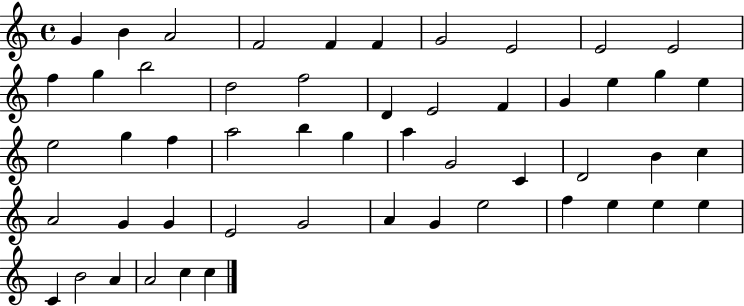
X:1
T:
M:C
L:1/8
K:C
G2 B2 A4 | F4 F2 F2 | G4 E4 | E4 E4 |
f2 g2 b4 | d4 f4 | D2 E4 F2 | G2 e2 g2 e2 |
e4 g2 f2 | a4 b2 g2 | a2 G4 C2 | D4 B2 c2 |
A4 G2 G2 | E4 G4 | A2 G2 e4 | f2 e2 e2 e2 |
C2 B4 A2 | A4 c2 c2 |]